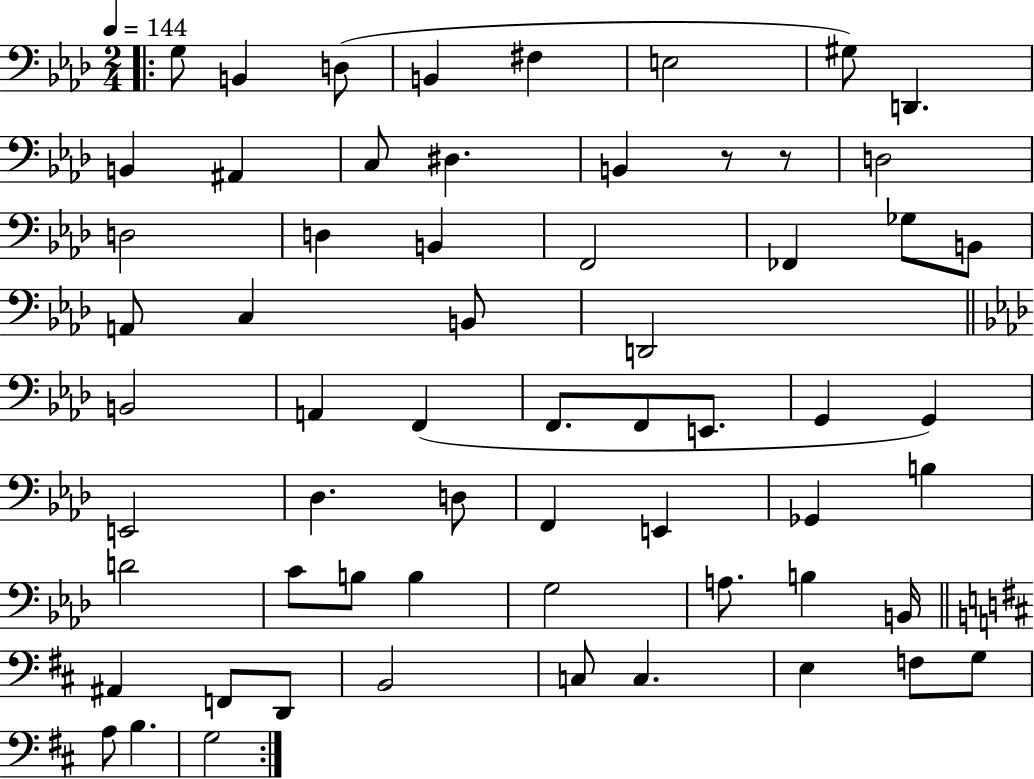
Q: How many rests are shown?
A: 2